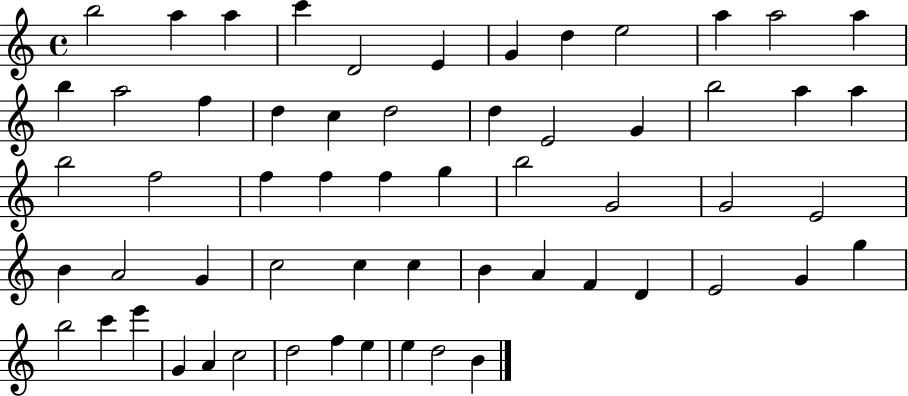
B5/h A5/q A5/q C6/q D4/h E4/q G4/q D5/q E5/h A5/q A5/h A5/q B5/q A5/h F5/q D5/q C5/q D5/h D5/q E4/h G4/q B5/h A5/q A5/q B5/h F5/h F5/q F5/q F5/q G5/q B5/h G4/h G4/h E4/h B4/q A4/h G4/q C5/h C5/q C5/q B4/q A4/q F4/q D4/q E4/h G4/q G5/q B5/h C6/q E6/q G4/q A4/q C5/h D5/h F5/q E5/q E5/q D5/h B4/q